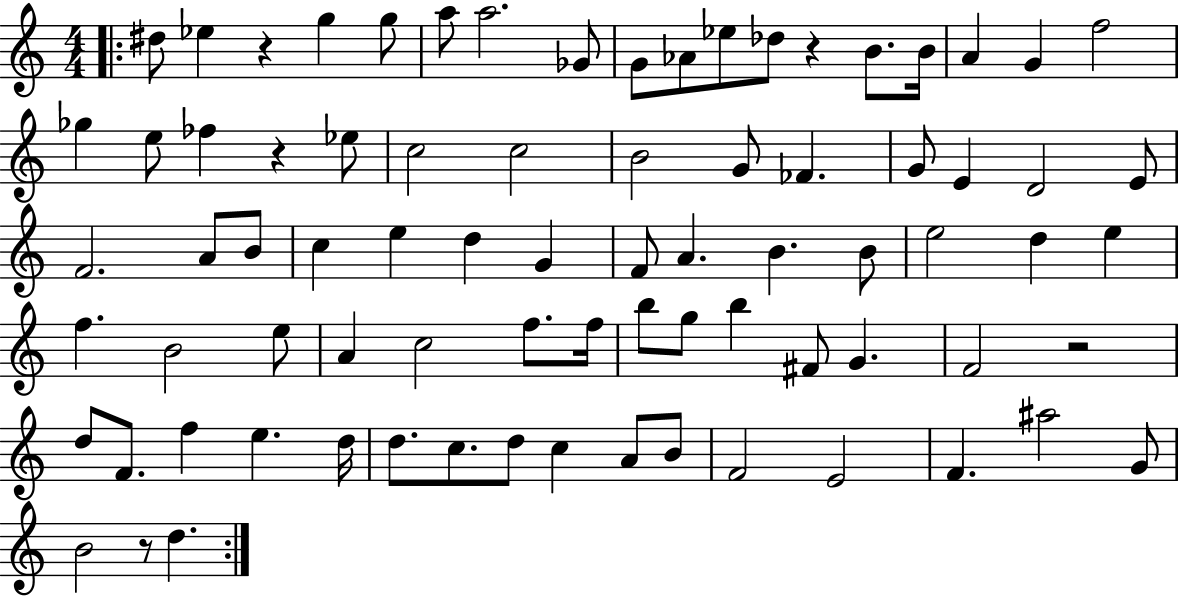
D#5/e Eb5/q R/q G5/q G5/e A5/e A5/h. Gb4/e G4/e Ab4/e Eb5/e Db5/e R/q B4/e. B4/s A4/q G4/q F5/h Gb5/q E5/e Fb5/q R/q Eb5/e C5/h C5/h B4/h G4/e Fb4/q. G4/e E4/q D4/h E4/e F4/h. A4/e B4/e C5/q E5/q D5/q G4/q F4/e A4/q. B4/q. B4/e E5/h D5/q E5/q F5/q. B4/h E5/e A4/q C5/h F5/e. F5/s B5/e G5/e B5/q F#4/e G4/q. F4/h R/h D5/e F4/e. F5/q E5/q. D5/s D5/e. C5/e. D5/e C5/q A4/e B4/e F4/h E4/h F4/q. A#5/h G4/e B4/h R/e D5/q.